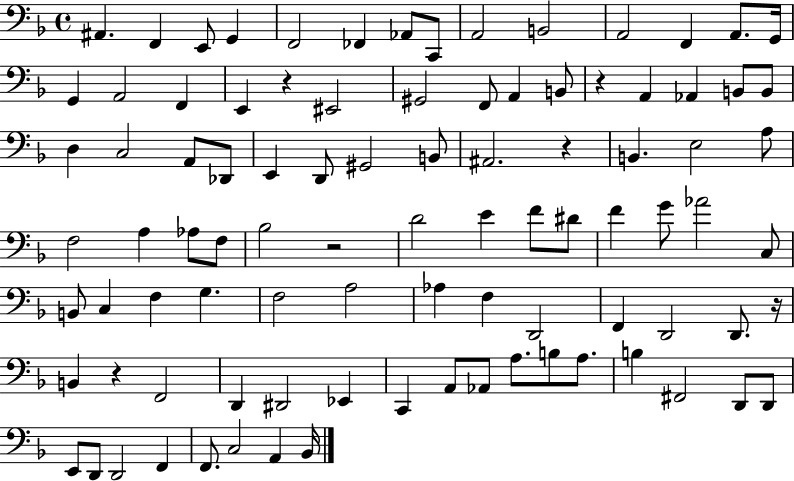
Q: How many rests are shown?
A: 6